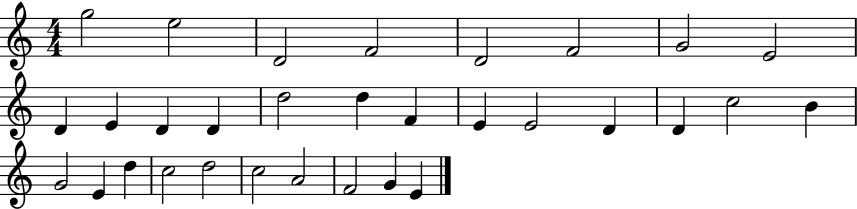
G5/h E5/h D4/h F4/h D4/h F4/h G4/h E4/h D4/q E4/q D4/q D4/q D5/h D5/q F4/q E4/q E4/h D4/q D4/q C5/h B4/q G4/h E4/q D5/q C5/h D5/h C5/h A4/h F4/h G4/q E4/q